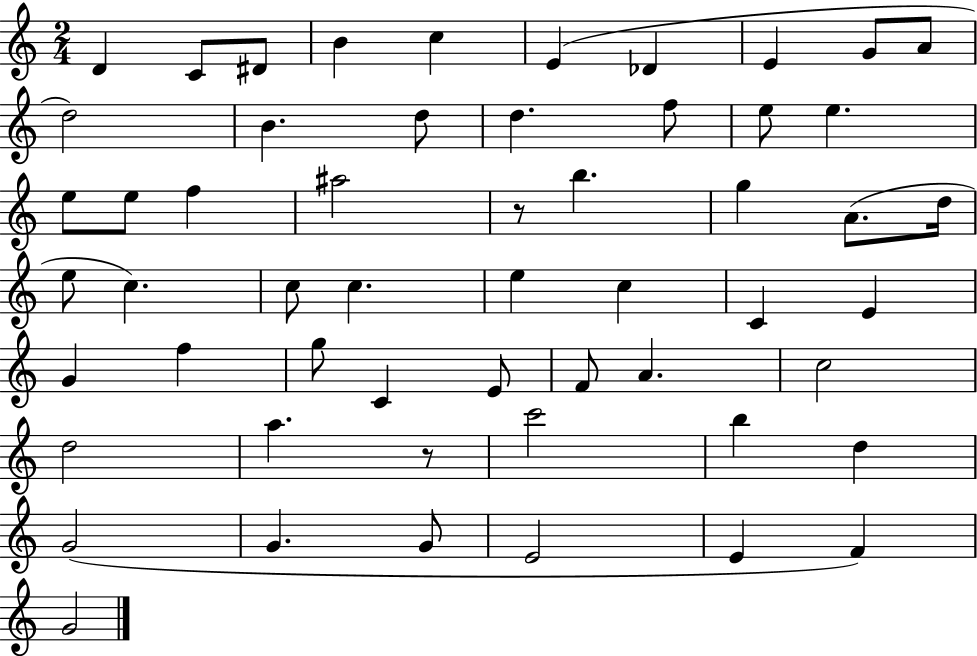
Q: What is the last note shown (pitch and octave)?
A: G4